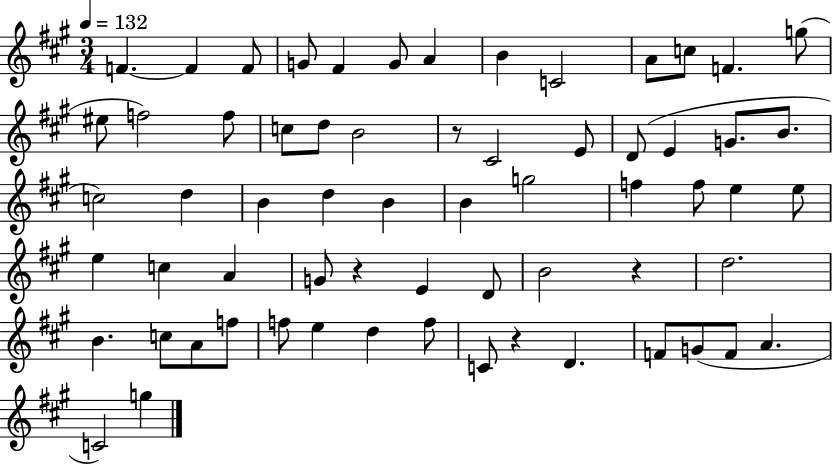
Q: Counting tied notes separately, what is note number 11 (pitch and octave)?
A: C5